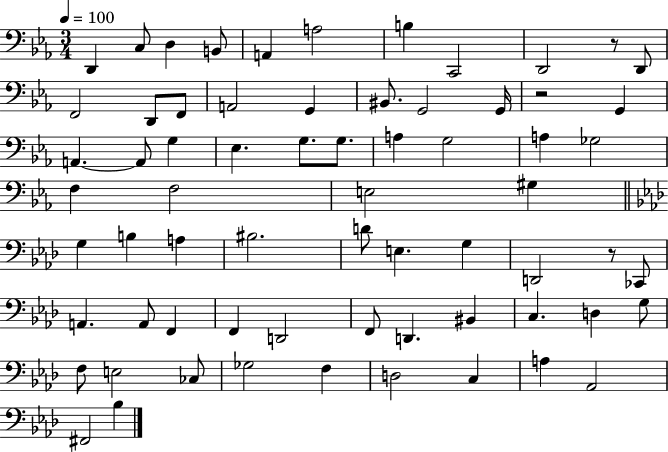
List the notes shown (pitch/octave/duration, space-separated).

D2/q C3/e D3/q B2/e A2/q A3/h B3/q C2/h D2/h R/e D2/e F2/h D2/e F2/e A2/h G2/q B#2/e. G2/h G2/s R/h G2/q A2/q. A2/e G3/q Eb3/q. G3/e. G3/e. A3/q G3/h A3/q Gb3/h F3/q F3/h E3/h G#3/q G3/q B3/q A3/q B#3/h. D4/e E3/q. G3/q D2/h R/e Cb2/e A2/q. A2/e F2/q F2/q D2/h F2/e D2/q. B#2/q C3/q. D3/q G3/e F3/e E3/h Cb3/e Gb3/h F3/q D3/h C3/q A3/q Ab2/h F#2/h Bb3/q